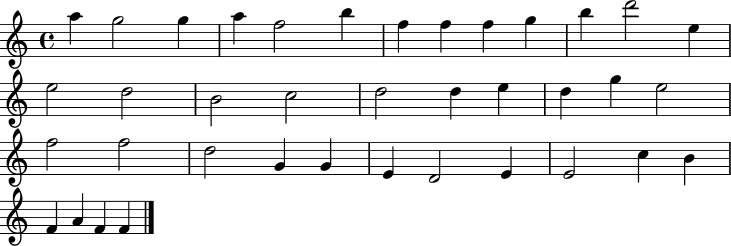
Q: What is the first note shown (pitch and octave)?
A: A5